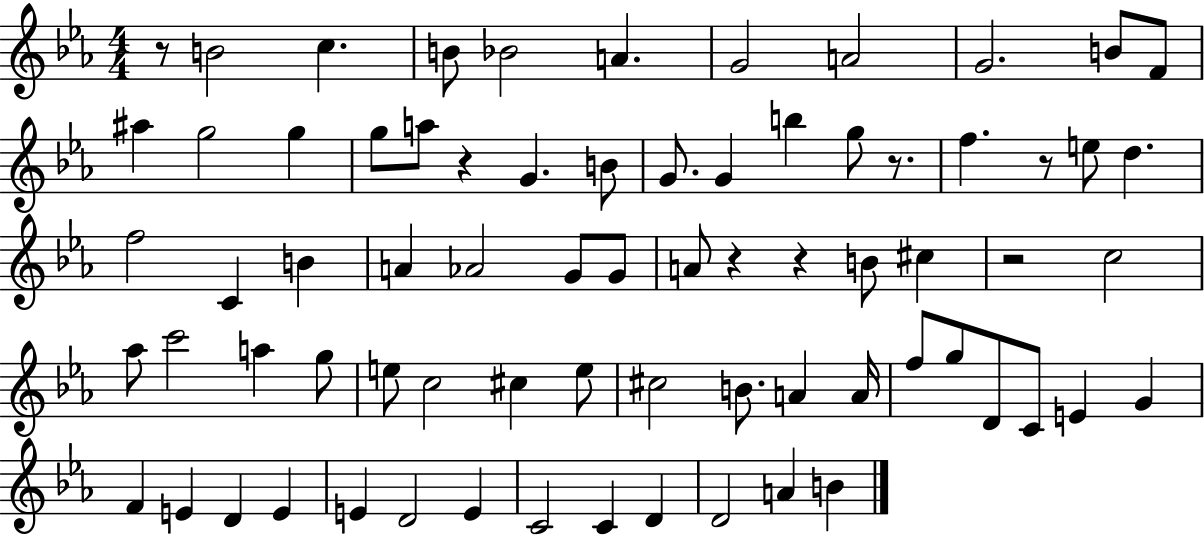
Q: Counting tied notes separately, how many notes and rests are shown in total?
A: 73